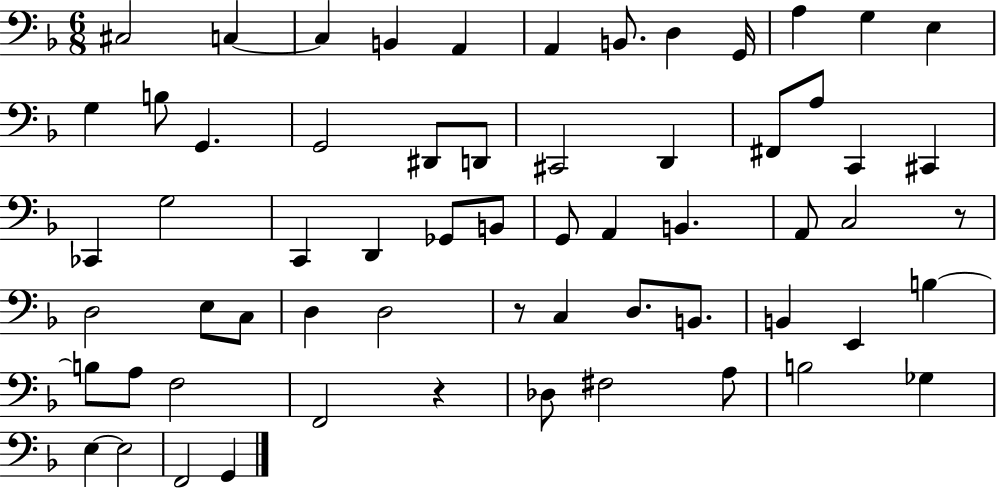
{
  \clef bass
  \numericTimeSignature
  \time 6/8
  \key f \major
  cis2 c4~ | c4 b,4 a,4 | a,4 b,8. d4 g,16 | a4 g4 e4 | \break g4 b8 g,4. | g,2 dis,8 d,8 | cis,2 d,4 | fis,8 a8 c,4 cis,4 | \break ces,4 g2 | c,4 d,4 ges,8 b,8 | g,8 a,4 b,4. | a,8 c2 r8 | \break d2 e8 c8 | d4 d2 | r8 c4 d8. b,8. | b,4 e,4 b4~ | \break b8 a8 f2 | f,2 r4 | des8 fis2 a8 | b2 ges4 | \break e4~ e2 | f,2 g,4 | \bar "|."
}